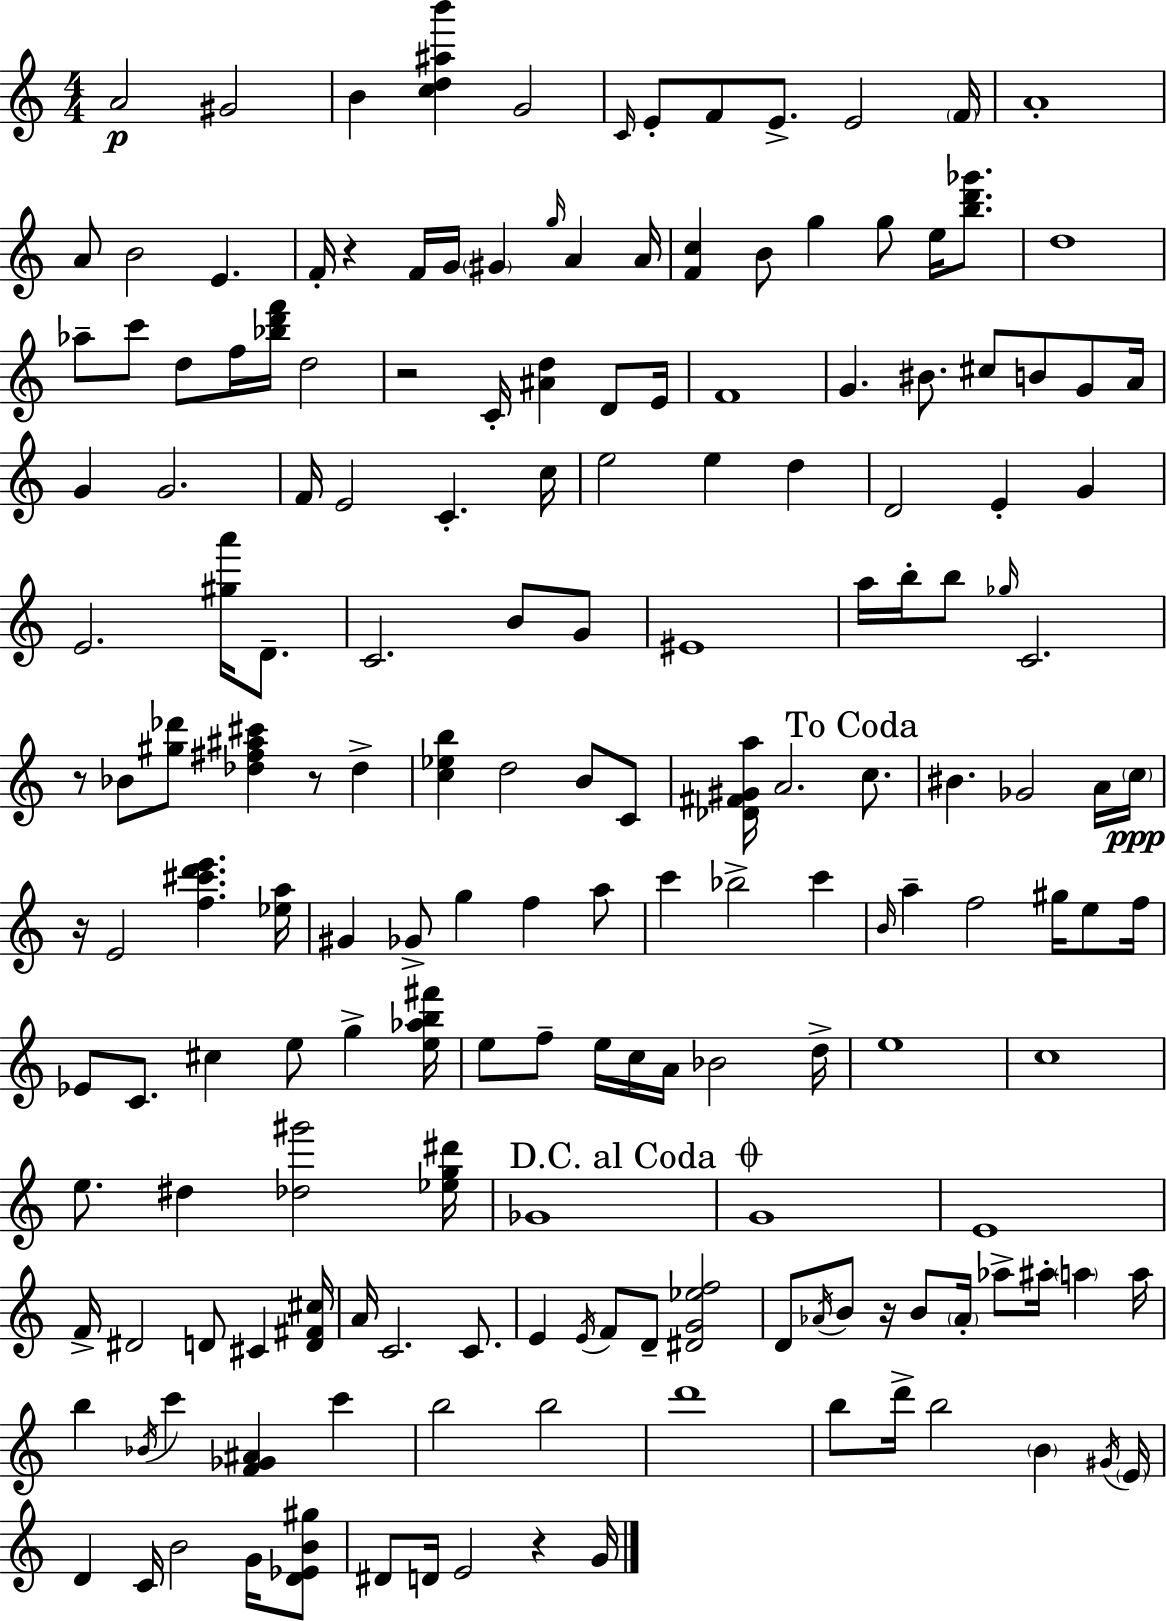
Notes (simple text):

A4/h G#4/h B4/q [C5,D5,A#5,B6]/q G4/h {C4/s} E4/e F4/e E4/e. E4/h F4/s A4/w A4/e B4/h E4/q. F4/s R/q F4/s G4/s G#4/q {G5/s} A4/q A4/s [F4,C5]/q B4/e G5/q G5/e E5/s [B5,D6,Gb6]/e. D5/w Ab5/e C6/e D5/e F5/s [Bb5,D6,F6]/s D5/h R/h C4/s [A#4,D5]/q D4/e E4/s F4/w G4/q. B#4/e. C#5/e B4/e G4/e A4/s G4/q G4/h. F4/s E4/h C4/q. C5/s E5/h E5/q D5/q D4/h E4/q G4/q E4/h. [G#5,A6]/s D4/e. C4/h. B4/e G4/e E#4/w A5/s B5/s B5/e {Gb5/s} C4/h. R/e Bb4/e [G#5,Db6]/e [Db5,F#5,A#5,C#6]/q R/e Db5/q [C5,Eb5,B5]/q D5/h B4/e C4/e [Db4,F#4,G#4,A5]/s A4/h. C5/e. B#4/q. Gb4/h A4/s C5/s R/s E4/h [F5,C#6,D6,E6]/q. [Eb5,A5]/s G#4/q Gb4/e G5/q F5/q A5/e C6/q Bb5/h C6/q {B4/s} A5/q F5/h G#5/s E5/e F5/s Eb4/e C4/e. C#5/q E5/e G5/q [E5,Ab5,B5,F#6]/s E5/e F5/e E5/s C5/s A4/s Bb4/h D5/s E5/w C5/w E5/e. D#5/q [Db5,G#6]/h [Eb5,G5,D#6]/s Gb4/w G4/w E4/w F4/s D#4/h D4/e C#4/q [D4,F#4,C#5]/s A4/s C4/h. C4/e. E4/q {E4/s} F4/e D4/e [D#4,G4,Eb5,F5]/h D4/e {Ab4/s} B4/e R/s B4/e Ab4/s Ab5/e A#5/s A5/q A5/s B5/q {Bb4/s} C6/q [F4,Gb4,A#4]/q C6/q B5/h B5/h D6/w B5/e D6/s B5/h B4/q {G#4/s} E4/s D4/q C4/s B4/h G4/s [D4,Eb4,B4,G#5]/e D#4/e D4/s E4/h R/q G4/s